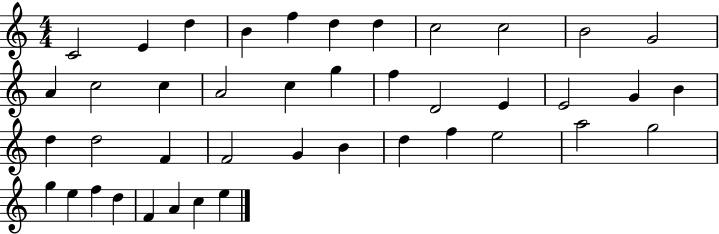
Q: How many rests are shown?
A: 0